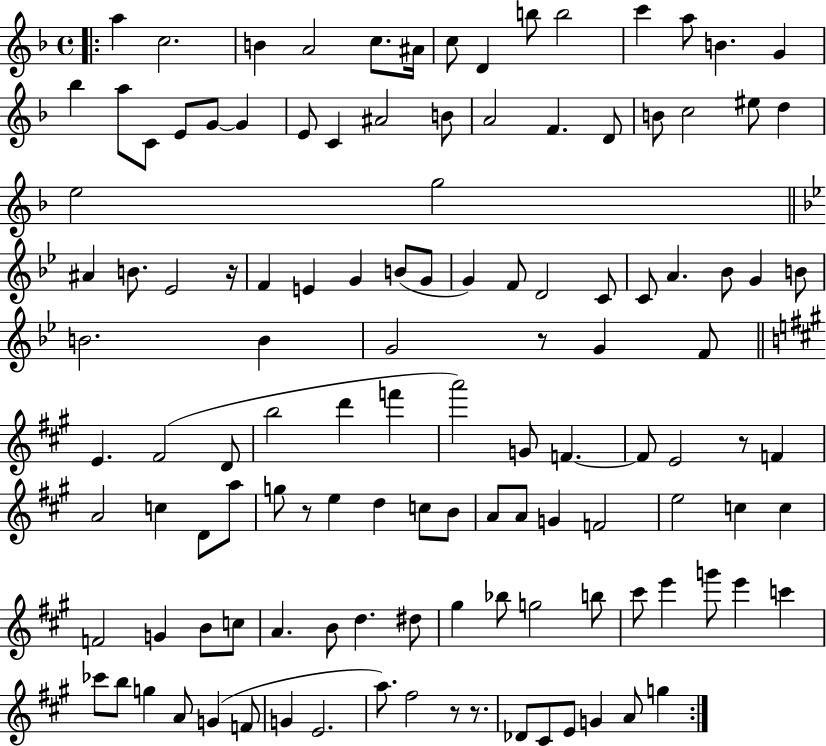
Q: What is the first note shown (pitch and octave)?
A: A5